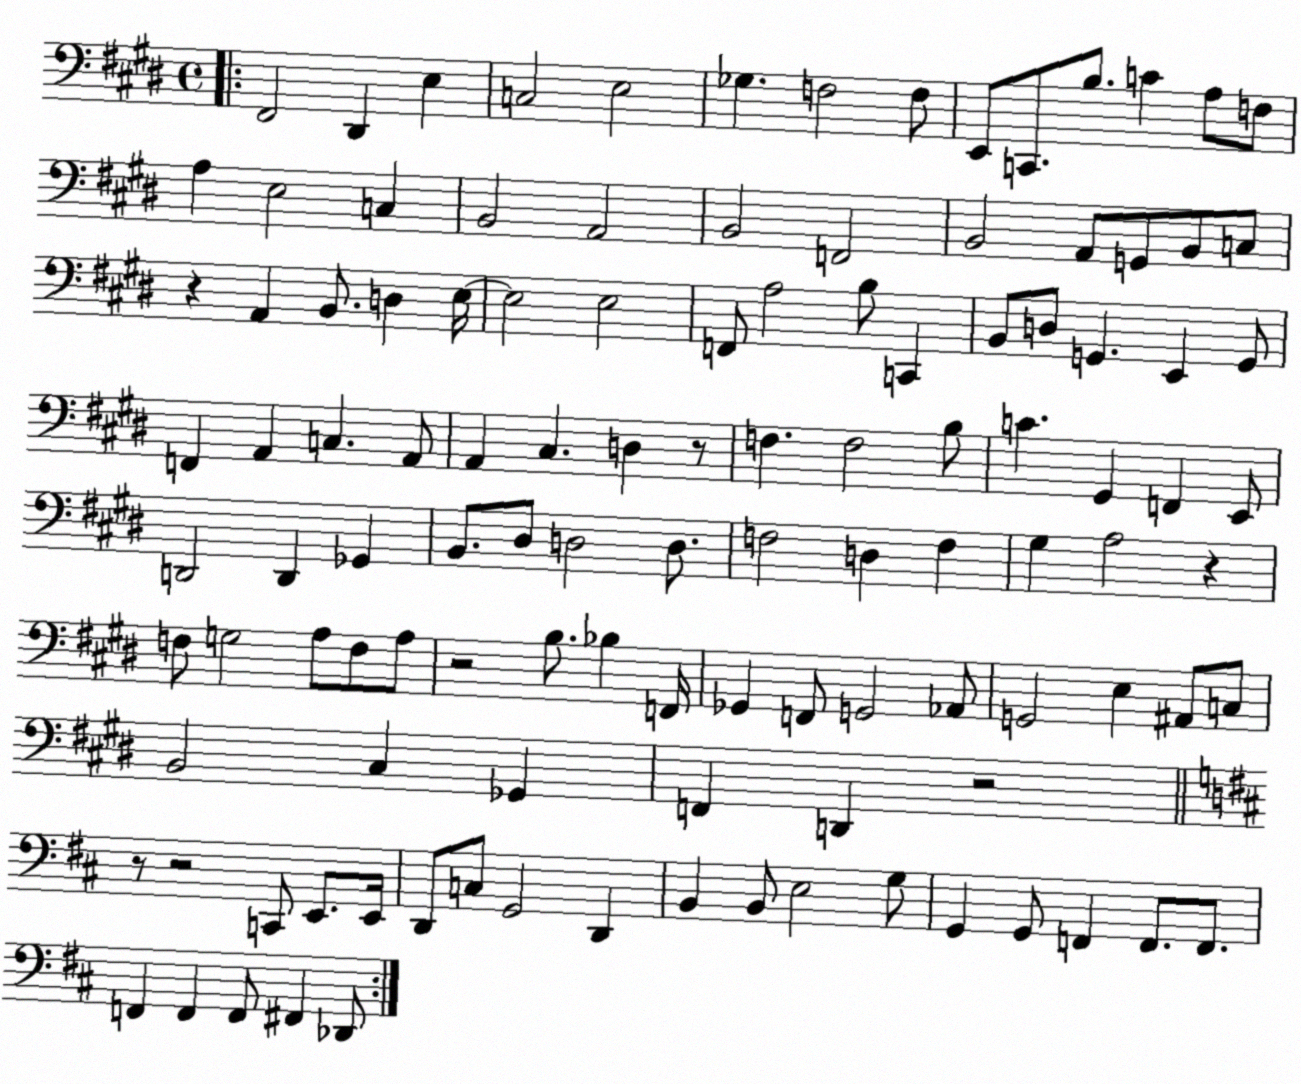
X:1
T:
M:C
L:1/8
K:E clef=bass
|: F,,4 D,,2 E,2 | =C,4 E,4 | _G,3 =F,4 =F, | E,, =C,,3/2 B,3/2 =C2 A, =F, |
A,2 E,4 =C,2 | B,,4 A,,4 | B,,4 =F,,4 | B,,4 A,, =G,, B,, =C, |
z2 A,,2 B,,3/2 =D,2 E,/2- | E,4 E,4 | =F,, A,4 B, =C,,2 | B,, =D, =G,,3 E,,2 =G,, |
=F,,2 A,,2 =C,3 A,, | A,,2 C,3 =D,2 z | =F,3 =F,4 B, | =C3 G,,2 =F,,2 E,, |
=D,,4 =D,,2 _G,,2 | B,,3/2 D, =D,4 =D,3/2 | =F,4 =D,2 =F,2 | G,2 A,4 z2 |
=F, =G,4 A, =F, A, | z4 B,3/2 _B,2 =F,,/2 | _G,,2 =F,, =G,,4 _A,, | =G,,4 E,2 ^A,, =C, |
B,,4 C,2 _G,,2 | =F,,2 =D,,2 z4 ||
K:D clef=bass
z z4 =C,, E,,3/2 E,,/2 | D,, =C, G,,4 D,,2 | B,,2 B,, E,4 G, | G,,2 G,, =F,,2 =F,,3/2 =F,,3/2 |
=F,,2 =F,,2 =F,, ^F,,2 _D,, :|